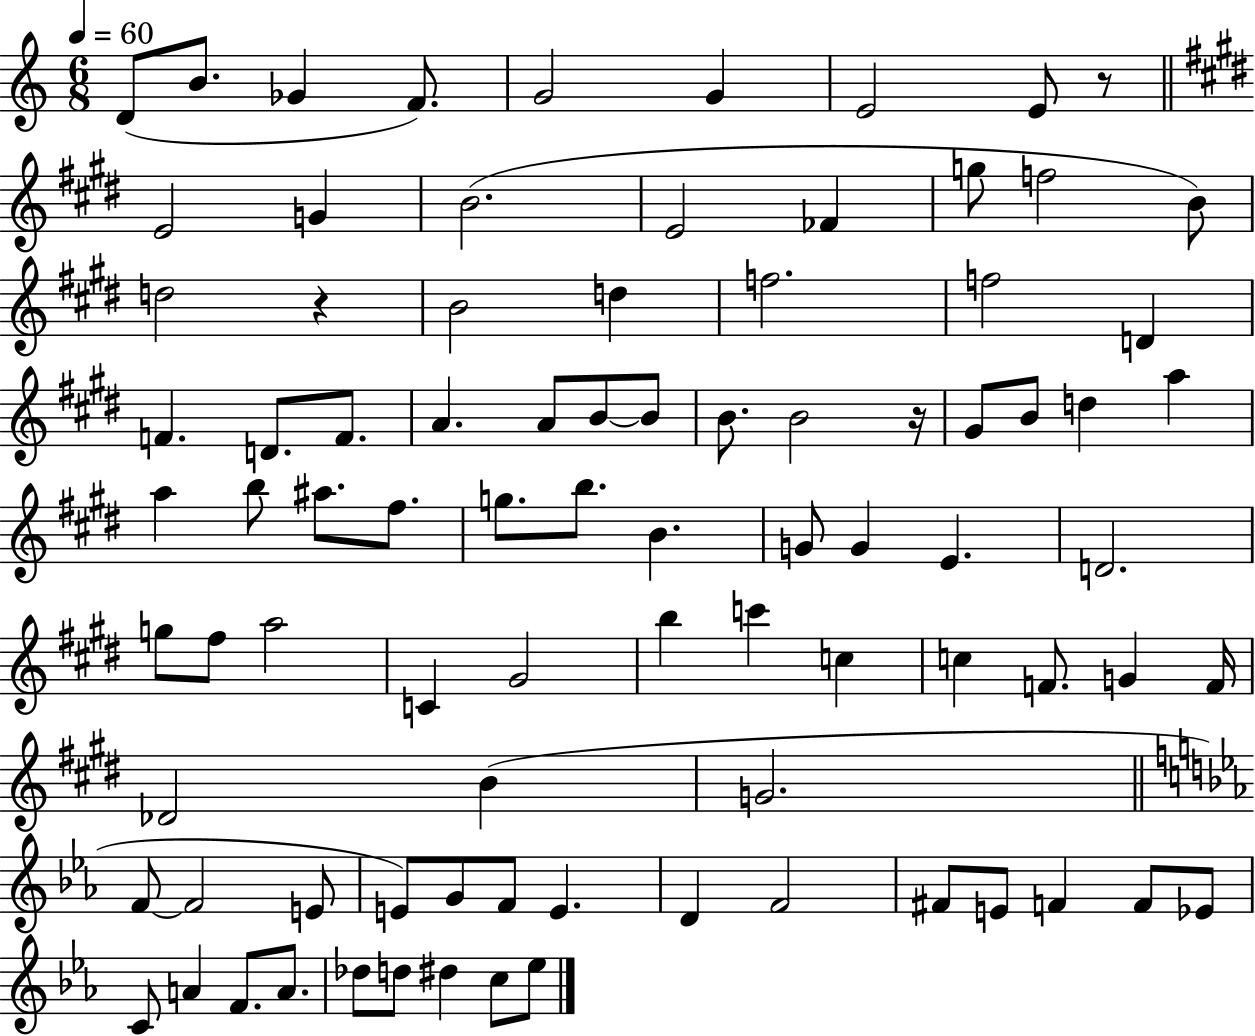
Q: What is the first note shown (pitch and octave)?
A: D4